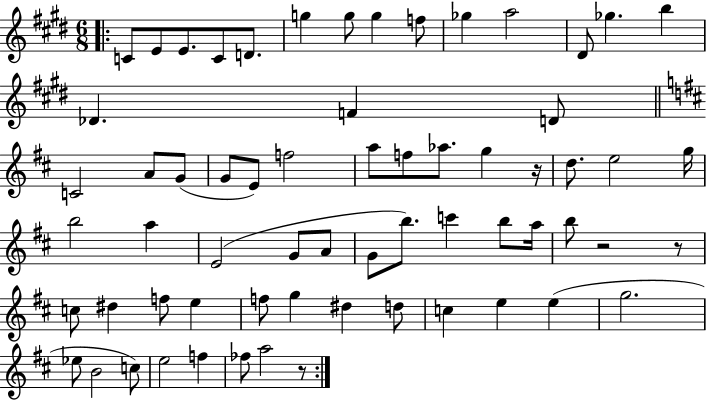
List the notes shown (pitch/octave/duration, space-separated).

C4/e E4/e E4/e. C4/e D4/e. G5/q G5/e G5/q F5/e Gb5/q A5/h D#4/e Gb5/q. B5/q Db4/q. F4/q D4/e C4/h A4/e G4/e G4/e E4/e F5/h A5/e F5/e Ab5/e. G5/q R/s D5/e. E5/h G5/s B5/h A5/q E4/h G4/e A4/e G4/e B5/e. C6/q B5/e A5/s B5/e R/h R/e C5/e D#5/q F5/e E5/q F5/e G5/q D#5/q D5/e C5/q E5/q E5/q G5/h. Eb5/e B4/h C5/e E5/h F5/q Fb5/e A5/h R/e